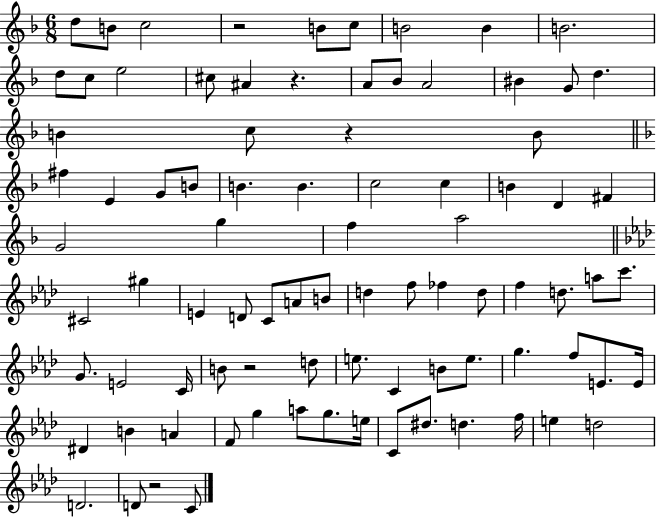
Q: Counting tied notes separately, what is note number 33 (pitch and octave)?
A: F#4